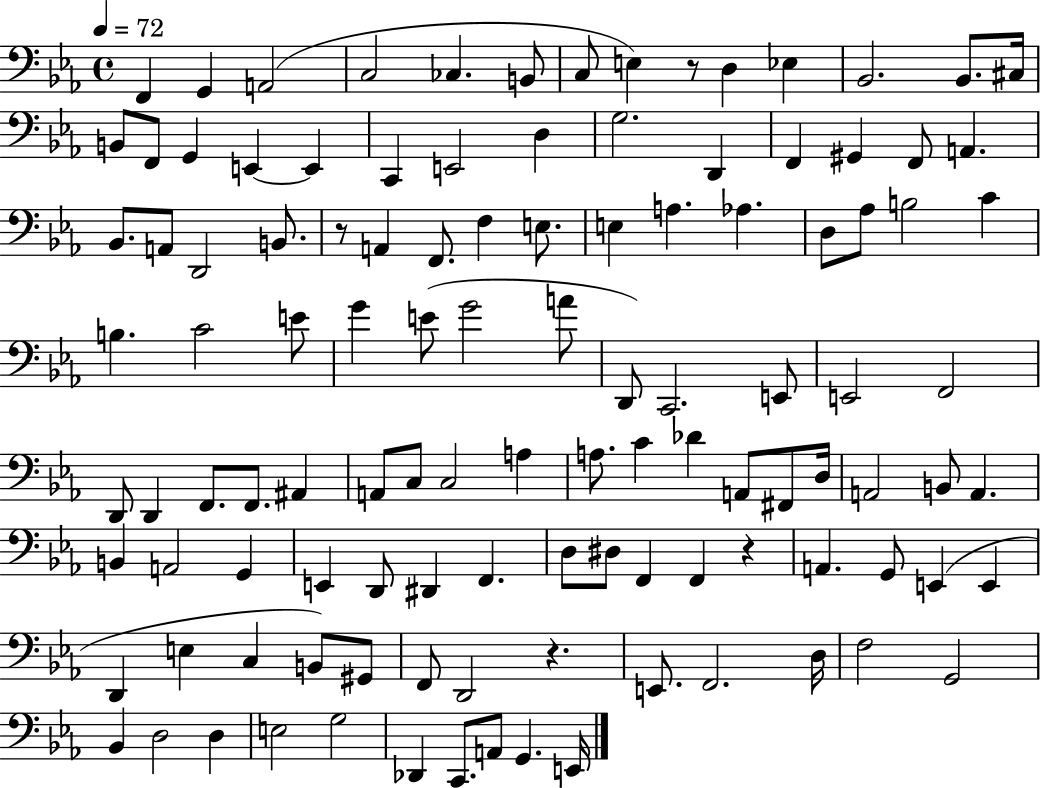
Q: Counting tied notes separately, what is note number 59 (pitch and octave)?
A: A#2